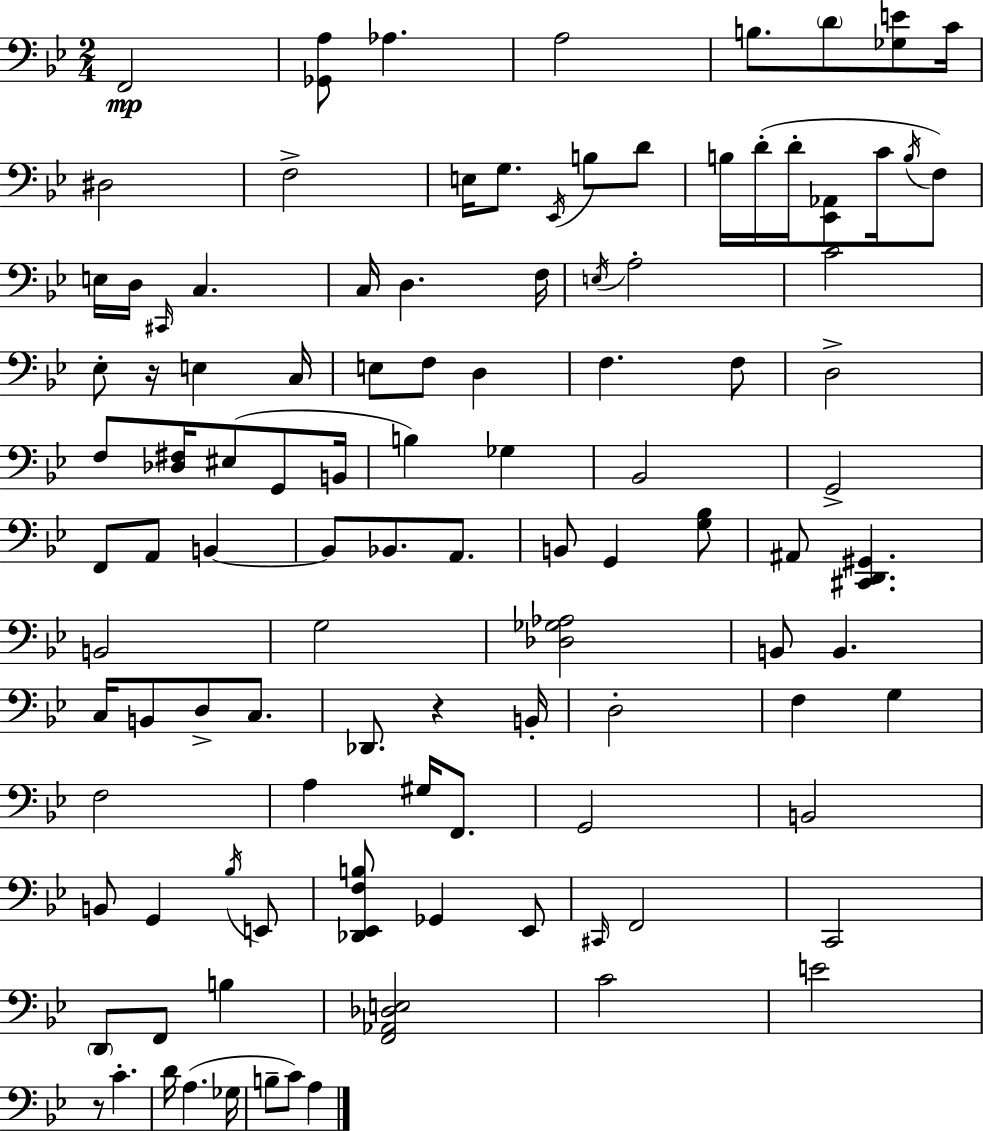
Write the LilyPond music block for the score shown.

{
  \clef bass
  \numericTimeSignature
  \time 2/4
  \key g \minor
  f,2\mp | <ges, a>8 aes4. | a2 | b8. \parenthesize d'8 <ges e'>8 c'16 | \break dis2 | f2-> | e16 g8. \acciaccatura { ees,16 } b8 d'8 | b16 d'16-.( d'16-. <ees, aes,>8 c'16 \acciaccatura { b16 }) f8 | \break e16 d16 \grace { cis,16 } c4. | c16 d4. f16 | \acciaccatura { e16 } a2-. | c'2 | \break ees8-. r16 e4 c16 | e8 f8 d4 | f4. f8 | d2-> | \break f8 <des fis>16 eis8( g,8 b,16 | b4) ges4 | bes,2 | g,2-> | \break f,8 a,8 b,4~ | b,8 bes,8. a,8. | b,8 g,4 <g bes>8 | ais,8 <cis, d, gis,>4. | \break b,2 | g2 | <des ges aes>2 | b,8 b,4. | \break c16 b,8 d8-> c8. | des,8. r4 b,16-. | d2-. | f4 g4 | \break f2 | a4 gis16 f,8. | g,2 | b,2 | \break b,8 g,4 \acciaccatura { bes16 } e,8 | <des, ees, f b>8 ges,4 ees,8 | \grace { cis,16 } f,2 | c,2 | \break \parenthesize d,8 f,8 b4 | <f, aes, des e>2 | c'2 | e'2 | \break r8 c'4.-. | d'16 a4.( ges16 | b8-- c'8) a4 | \bar "|."
}